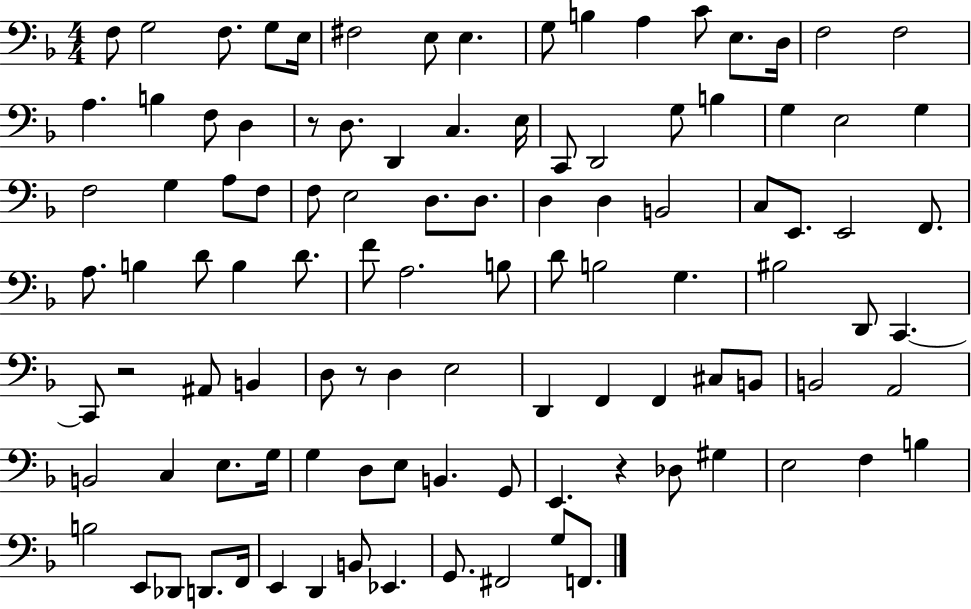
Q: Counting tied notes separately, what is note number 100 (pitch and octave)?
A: G3